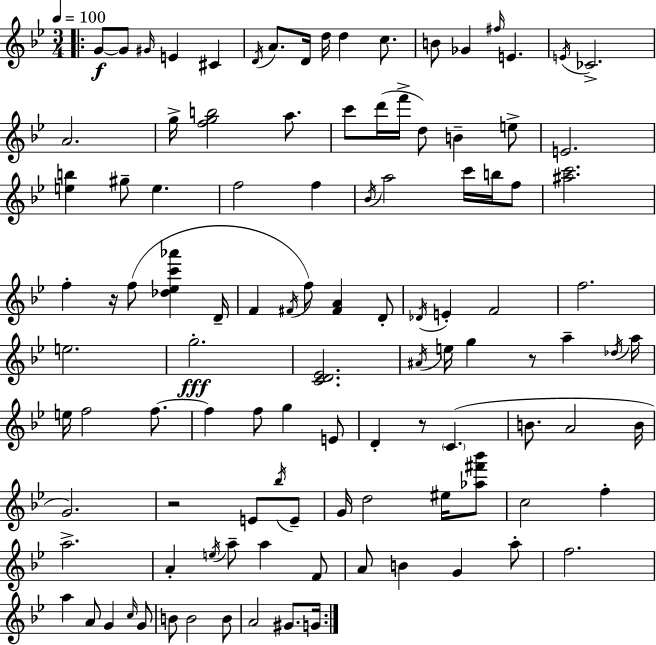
G4/e G4/e {G#4/s} E4/q C#4/q {D4/s} A4/e. D4/s D5/s D5/q C5/e. B4/e Gb4/q {F#5/s} E4/q. {E4/s} Cb4/h. A4/h. G5/s [F5,G5,B5]/h A5/e. C6/e D6/s F6/s D5/e B4/q E5/e E4/h. [E5,B5]/q G#5/e E5/q. F5/h F5/q {Bb4/s} A5/h C6/s B5/s F5/e [A#5,C6]/h. F5/q R/s F5/e [Db5,Eb5,C6,Ab6]/q D4/s F4/q {F#4/s} F5/e [F#4,A4]/q D4/e {Db4/s} E4/q F4/h F5/h. E5/h. G5/h. [C4,D4,Eb4]/h. {A#4/s} E5/s G5/q R/e A5/q {Db5/s} A5/s E5/s F5/h F5/e. F5/q F5/e G5/q E4/e D4/q R/e C4/q. B4/e. A4/h B4/s G4/h. R/h E4/e {Bb5/s} E4/e G4/s D5/h E#5/s [Ab5,F#6,Bb6]/e C5/h F5/q A5/h. A4/q {E5/s} A5/e A5/q F4/e A4/e B4/q G4/q A5/e F5/h. A5/q A4/e G4/q {C5/s} G4/e B4/e B4/h B4/e A4/h G#4/e. G4/s